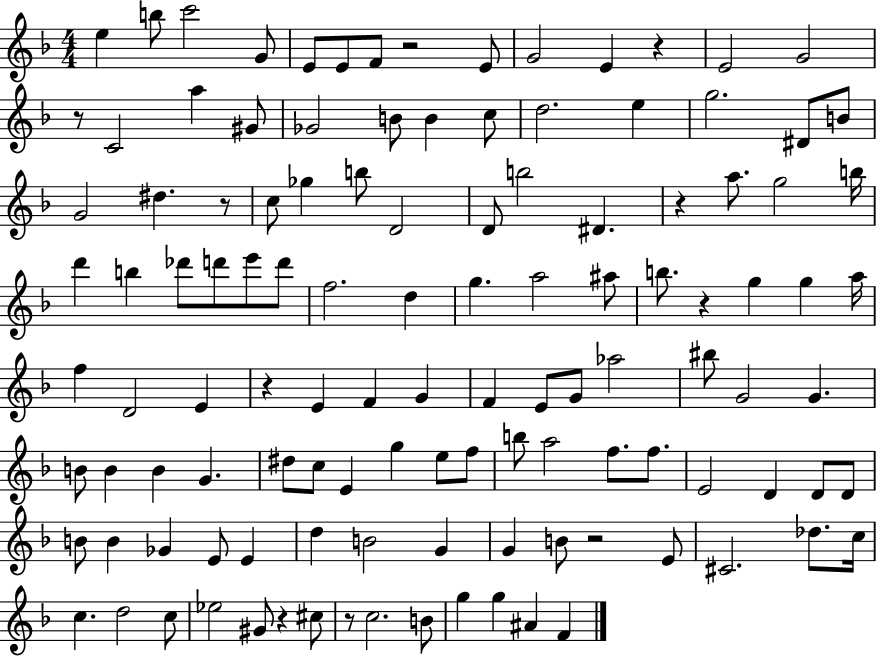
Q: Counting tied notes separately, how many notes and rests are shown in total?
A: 118